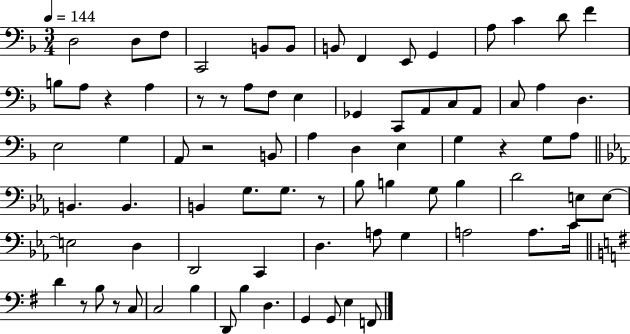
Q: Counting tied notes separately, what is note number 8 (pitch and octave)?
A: F2